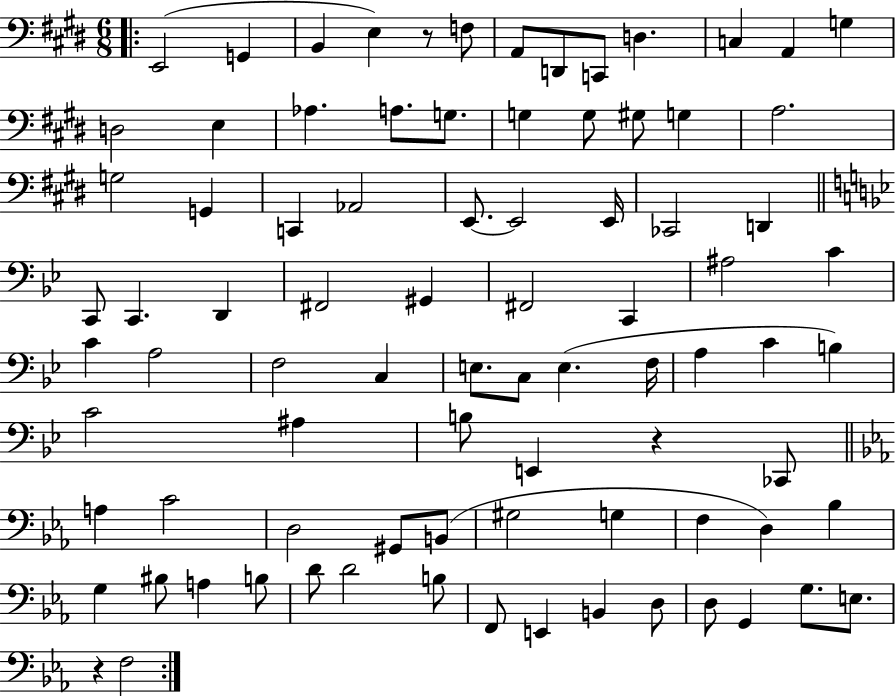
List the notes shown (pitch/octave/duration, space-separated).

E2/h G2/q B2/q E3/q R/e F3/e A2/e D2/e C2/e D3/q. C3/q A2/q G3/q D3/h E3/q Ab3/q. A3/e. G3/e. G3/q G3/e G#3/e G3/q A3/h. G3/h G2/q C2/q Ab2/h E2/e. E2/h E2/s Cb2/h D2/q C2/e C2/q. D2/q F#2/h G#2/q F#2/h C2/q A#3/h C4/q C4/q A3/h F3/h C3/q E3/e. C3/e E3/q. F3/s A3/q C4/q B3/q C4/h A#3/q B3/e E2/q R/q Cb2/e A3/q C4/h D3/h G#2/e B2/e G#3/h G3/q F3/q D3/q Bb3/q G3/q B#3/e A3/q B3/e D4/e D4/h B3/e F2/e E2/q B2/q D3/e D3/e G2/q G3/e. E3/e. R/q F3/h